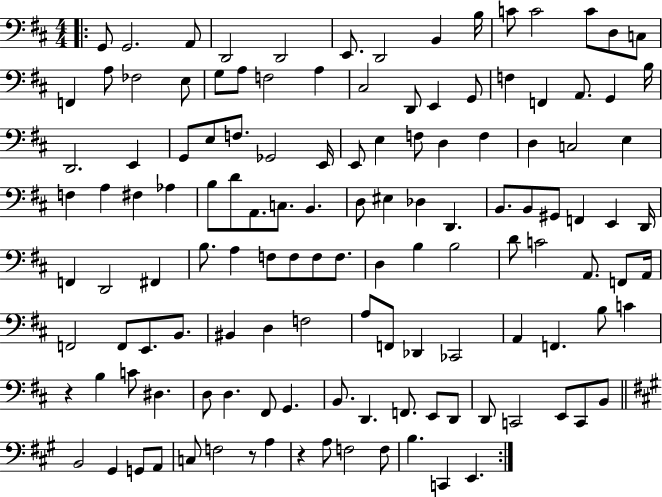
{
  \clef bass
  \numericTimeSignature
  \time 4/4
  \key d \major
  \repeat volta 2 { \bar ".|:" g,8 g,2. a,8 | d,2 d,2 | e,8. d,2 b,4 b16 | c'8 c'2 c'8 d8 c8 | \break f,4 a8 fes2 e8 | g8 a8 f2 a4 | cis2 d,8 e,4 g,8 | f4 f,4 a,8. g,4 b16 | \break d,2. e,4 | g,8 e8 f8. ges,2 e,16 | e,8 e4 f8 d4 f4 | d4 c2 e4 | \break f4 a4 fis4 aes4 | b8 d'8 a,8. c8. b,4. | d8 eis4 des4 d,4. | b,8. b,8 gis,8 f,4 e,4 d,16 | \break f,4 d,2 fis,4 | b8. a4 f8 f8 f8 f8. | d4 b4 b2 | d'8 c'2 a,8. f,8 a,16 | \break f,2 f,8 e,8. b,8. | bis,4 d4 f2 | a8 f,8 des,4 ces,2 | a,4 f,4. b8 c'4 | \break r4 b4 c'8 dis4. | d8 d4. fis,8 g,4. | b,8. d,4. f,8. e,8 d,8 | d,8 c,2 e,8 c,8 b,8 | \break \bar "||" \break \key a \major b,2 gis,4 g,8 a,8 | c8 f2 r8 a4 | r4 a8 f2 f8 | b4. c,4 e,4. | \break }
}